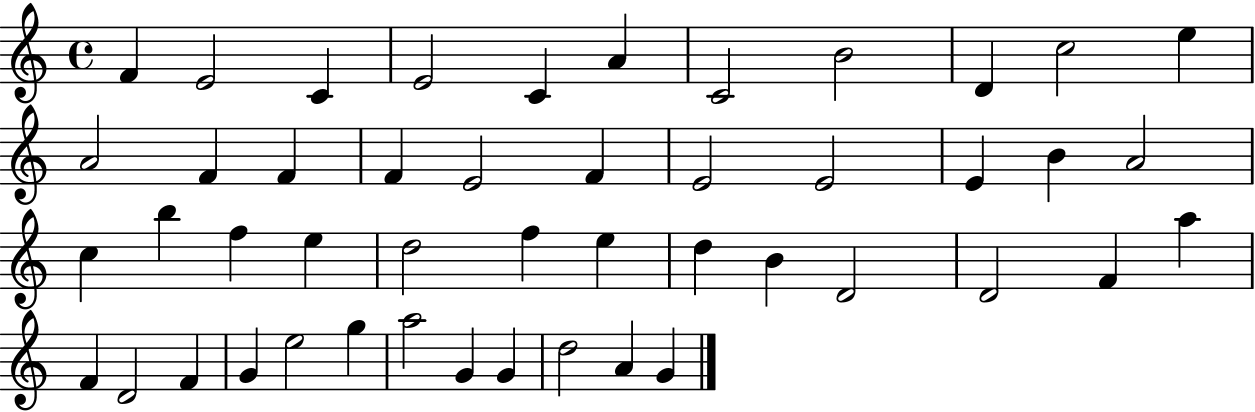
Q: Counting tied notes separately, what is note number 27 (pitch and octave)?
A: D5